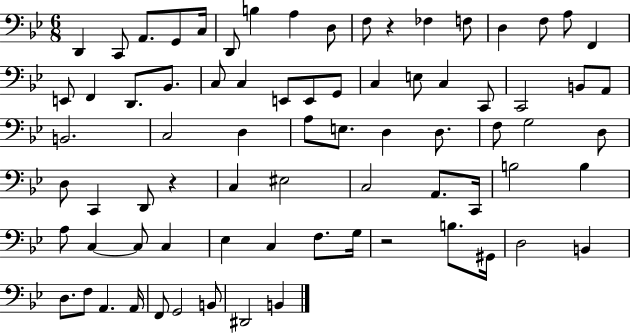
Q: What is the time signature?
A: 6/8